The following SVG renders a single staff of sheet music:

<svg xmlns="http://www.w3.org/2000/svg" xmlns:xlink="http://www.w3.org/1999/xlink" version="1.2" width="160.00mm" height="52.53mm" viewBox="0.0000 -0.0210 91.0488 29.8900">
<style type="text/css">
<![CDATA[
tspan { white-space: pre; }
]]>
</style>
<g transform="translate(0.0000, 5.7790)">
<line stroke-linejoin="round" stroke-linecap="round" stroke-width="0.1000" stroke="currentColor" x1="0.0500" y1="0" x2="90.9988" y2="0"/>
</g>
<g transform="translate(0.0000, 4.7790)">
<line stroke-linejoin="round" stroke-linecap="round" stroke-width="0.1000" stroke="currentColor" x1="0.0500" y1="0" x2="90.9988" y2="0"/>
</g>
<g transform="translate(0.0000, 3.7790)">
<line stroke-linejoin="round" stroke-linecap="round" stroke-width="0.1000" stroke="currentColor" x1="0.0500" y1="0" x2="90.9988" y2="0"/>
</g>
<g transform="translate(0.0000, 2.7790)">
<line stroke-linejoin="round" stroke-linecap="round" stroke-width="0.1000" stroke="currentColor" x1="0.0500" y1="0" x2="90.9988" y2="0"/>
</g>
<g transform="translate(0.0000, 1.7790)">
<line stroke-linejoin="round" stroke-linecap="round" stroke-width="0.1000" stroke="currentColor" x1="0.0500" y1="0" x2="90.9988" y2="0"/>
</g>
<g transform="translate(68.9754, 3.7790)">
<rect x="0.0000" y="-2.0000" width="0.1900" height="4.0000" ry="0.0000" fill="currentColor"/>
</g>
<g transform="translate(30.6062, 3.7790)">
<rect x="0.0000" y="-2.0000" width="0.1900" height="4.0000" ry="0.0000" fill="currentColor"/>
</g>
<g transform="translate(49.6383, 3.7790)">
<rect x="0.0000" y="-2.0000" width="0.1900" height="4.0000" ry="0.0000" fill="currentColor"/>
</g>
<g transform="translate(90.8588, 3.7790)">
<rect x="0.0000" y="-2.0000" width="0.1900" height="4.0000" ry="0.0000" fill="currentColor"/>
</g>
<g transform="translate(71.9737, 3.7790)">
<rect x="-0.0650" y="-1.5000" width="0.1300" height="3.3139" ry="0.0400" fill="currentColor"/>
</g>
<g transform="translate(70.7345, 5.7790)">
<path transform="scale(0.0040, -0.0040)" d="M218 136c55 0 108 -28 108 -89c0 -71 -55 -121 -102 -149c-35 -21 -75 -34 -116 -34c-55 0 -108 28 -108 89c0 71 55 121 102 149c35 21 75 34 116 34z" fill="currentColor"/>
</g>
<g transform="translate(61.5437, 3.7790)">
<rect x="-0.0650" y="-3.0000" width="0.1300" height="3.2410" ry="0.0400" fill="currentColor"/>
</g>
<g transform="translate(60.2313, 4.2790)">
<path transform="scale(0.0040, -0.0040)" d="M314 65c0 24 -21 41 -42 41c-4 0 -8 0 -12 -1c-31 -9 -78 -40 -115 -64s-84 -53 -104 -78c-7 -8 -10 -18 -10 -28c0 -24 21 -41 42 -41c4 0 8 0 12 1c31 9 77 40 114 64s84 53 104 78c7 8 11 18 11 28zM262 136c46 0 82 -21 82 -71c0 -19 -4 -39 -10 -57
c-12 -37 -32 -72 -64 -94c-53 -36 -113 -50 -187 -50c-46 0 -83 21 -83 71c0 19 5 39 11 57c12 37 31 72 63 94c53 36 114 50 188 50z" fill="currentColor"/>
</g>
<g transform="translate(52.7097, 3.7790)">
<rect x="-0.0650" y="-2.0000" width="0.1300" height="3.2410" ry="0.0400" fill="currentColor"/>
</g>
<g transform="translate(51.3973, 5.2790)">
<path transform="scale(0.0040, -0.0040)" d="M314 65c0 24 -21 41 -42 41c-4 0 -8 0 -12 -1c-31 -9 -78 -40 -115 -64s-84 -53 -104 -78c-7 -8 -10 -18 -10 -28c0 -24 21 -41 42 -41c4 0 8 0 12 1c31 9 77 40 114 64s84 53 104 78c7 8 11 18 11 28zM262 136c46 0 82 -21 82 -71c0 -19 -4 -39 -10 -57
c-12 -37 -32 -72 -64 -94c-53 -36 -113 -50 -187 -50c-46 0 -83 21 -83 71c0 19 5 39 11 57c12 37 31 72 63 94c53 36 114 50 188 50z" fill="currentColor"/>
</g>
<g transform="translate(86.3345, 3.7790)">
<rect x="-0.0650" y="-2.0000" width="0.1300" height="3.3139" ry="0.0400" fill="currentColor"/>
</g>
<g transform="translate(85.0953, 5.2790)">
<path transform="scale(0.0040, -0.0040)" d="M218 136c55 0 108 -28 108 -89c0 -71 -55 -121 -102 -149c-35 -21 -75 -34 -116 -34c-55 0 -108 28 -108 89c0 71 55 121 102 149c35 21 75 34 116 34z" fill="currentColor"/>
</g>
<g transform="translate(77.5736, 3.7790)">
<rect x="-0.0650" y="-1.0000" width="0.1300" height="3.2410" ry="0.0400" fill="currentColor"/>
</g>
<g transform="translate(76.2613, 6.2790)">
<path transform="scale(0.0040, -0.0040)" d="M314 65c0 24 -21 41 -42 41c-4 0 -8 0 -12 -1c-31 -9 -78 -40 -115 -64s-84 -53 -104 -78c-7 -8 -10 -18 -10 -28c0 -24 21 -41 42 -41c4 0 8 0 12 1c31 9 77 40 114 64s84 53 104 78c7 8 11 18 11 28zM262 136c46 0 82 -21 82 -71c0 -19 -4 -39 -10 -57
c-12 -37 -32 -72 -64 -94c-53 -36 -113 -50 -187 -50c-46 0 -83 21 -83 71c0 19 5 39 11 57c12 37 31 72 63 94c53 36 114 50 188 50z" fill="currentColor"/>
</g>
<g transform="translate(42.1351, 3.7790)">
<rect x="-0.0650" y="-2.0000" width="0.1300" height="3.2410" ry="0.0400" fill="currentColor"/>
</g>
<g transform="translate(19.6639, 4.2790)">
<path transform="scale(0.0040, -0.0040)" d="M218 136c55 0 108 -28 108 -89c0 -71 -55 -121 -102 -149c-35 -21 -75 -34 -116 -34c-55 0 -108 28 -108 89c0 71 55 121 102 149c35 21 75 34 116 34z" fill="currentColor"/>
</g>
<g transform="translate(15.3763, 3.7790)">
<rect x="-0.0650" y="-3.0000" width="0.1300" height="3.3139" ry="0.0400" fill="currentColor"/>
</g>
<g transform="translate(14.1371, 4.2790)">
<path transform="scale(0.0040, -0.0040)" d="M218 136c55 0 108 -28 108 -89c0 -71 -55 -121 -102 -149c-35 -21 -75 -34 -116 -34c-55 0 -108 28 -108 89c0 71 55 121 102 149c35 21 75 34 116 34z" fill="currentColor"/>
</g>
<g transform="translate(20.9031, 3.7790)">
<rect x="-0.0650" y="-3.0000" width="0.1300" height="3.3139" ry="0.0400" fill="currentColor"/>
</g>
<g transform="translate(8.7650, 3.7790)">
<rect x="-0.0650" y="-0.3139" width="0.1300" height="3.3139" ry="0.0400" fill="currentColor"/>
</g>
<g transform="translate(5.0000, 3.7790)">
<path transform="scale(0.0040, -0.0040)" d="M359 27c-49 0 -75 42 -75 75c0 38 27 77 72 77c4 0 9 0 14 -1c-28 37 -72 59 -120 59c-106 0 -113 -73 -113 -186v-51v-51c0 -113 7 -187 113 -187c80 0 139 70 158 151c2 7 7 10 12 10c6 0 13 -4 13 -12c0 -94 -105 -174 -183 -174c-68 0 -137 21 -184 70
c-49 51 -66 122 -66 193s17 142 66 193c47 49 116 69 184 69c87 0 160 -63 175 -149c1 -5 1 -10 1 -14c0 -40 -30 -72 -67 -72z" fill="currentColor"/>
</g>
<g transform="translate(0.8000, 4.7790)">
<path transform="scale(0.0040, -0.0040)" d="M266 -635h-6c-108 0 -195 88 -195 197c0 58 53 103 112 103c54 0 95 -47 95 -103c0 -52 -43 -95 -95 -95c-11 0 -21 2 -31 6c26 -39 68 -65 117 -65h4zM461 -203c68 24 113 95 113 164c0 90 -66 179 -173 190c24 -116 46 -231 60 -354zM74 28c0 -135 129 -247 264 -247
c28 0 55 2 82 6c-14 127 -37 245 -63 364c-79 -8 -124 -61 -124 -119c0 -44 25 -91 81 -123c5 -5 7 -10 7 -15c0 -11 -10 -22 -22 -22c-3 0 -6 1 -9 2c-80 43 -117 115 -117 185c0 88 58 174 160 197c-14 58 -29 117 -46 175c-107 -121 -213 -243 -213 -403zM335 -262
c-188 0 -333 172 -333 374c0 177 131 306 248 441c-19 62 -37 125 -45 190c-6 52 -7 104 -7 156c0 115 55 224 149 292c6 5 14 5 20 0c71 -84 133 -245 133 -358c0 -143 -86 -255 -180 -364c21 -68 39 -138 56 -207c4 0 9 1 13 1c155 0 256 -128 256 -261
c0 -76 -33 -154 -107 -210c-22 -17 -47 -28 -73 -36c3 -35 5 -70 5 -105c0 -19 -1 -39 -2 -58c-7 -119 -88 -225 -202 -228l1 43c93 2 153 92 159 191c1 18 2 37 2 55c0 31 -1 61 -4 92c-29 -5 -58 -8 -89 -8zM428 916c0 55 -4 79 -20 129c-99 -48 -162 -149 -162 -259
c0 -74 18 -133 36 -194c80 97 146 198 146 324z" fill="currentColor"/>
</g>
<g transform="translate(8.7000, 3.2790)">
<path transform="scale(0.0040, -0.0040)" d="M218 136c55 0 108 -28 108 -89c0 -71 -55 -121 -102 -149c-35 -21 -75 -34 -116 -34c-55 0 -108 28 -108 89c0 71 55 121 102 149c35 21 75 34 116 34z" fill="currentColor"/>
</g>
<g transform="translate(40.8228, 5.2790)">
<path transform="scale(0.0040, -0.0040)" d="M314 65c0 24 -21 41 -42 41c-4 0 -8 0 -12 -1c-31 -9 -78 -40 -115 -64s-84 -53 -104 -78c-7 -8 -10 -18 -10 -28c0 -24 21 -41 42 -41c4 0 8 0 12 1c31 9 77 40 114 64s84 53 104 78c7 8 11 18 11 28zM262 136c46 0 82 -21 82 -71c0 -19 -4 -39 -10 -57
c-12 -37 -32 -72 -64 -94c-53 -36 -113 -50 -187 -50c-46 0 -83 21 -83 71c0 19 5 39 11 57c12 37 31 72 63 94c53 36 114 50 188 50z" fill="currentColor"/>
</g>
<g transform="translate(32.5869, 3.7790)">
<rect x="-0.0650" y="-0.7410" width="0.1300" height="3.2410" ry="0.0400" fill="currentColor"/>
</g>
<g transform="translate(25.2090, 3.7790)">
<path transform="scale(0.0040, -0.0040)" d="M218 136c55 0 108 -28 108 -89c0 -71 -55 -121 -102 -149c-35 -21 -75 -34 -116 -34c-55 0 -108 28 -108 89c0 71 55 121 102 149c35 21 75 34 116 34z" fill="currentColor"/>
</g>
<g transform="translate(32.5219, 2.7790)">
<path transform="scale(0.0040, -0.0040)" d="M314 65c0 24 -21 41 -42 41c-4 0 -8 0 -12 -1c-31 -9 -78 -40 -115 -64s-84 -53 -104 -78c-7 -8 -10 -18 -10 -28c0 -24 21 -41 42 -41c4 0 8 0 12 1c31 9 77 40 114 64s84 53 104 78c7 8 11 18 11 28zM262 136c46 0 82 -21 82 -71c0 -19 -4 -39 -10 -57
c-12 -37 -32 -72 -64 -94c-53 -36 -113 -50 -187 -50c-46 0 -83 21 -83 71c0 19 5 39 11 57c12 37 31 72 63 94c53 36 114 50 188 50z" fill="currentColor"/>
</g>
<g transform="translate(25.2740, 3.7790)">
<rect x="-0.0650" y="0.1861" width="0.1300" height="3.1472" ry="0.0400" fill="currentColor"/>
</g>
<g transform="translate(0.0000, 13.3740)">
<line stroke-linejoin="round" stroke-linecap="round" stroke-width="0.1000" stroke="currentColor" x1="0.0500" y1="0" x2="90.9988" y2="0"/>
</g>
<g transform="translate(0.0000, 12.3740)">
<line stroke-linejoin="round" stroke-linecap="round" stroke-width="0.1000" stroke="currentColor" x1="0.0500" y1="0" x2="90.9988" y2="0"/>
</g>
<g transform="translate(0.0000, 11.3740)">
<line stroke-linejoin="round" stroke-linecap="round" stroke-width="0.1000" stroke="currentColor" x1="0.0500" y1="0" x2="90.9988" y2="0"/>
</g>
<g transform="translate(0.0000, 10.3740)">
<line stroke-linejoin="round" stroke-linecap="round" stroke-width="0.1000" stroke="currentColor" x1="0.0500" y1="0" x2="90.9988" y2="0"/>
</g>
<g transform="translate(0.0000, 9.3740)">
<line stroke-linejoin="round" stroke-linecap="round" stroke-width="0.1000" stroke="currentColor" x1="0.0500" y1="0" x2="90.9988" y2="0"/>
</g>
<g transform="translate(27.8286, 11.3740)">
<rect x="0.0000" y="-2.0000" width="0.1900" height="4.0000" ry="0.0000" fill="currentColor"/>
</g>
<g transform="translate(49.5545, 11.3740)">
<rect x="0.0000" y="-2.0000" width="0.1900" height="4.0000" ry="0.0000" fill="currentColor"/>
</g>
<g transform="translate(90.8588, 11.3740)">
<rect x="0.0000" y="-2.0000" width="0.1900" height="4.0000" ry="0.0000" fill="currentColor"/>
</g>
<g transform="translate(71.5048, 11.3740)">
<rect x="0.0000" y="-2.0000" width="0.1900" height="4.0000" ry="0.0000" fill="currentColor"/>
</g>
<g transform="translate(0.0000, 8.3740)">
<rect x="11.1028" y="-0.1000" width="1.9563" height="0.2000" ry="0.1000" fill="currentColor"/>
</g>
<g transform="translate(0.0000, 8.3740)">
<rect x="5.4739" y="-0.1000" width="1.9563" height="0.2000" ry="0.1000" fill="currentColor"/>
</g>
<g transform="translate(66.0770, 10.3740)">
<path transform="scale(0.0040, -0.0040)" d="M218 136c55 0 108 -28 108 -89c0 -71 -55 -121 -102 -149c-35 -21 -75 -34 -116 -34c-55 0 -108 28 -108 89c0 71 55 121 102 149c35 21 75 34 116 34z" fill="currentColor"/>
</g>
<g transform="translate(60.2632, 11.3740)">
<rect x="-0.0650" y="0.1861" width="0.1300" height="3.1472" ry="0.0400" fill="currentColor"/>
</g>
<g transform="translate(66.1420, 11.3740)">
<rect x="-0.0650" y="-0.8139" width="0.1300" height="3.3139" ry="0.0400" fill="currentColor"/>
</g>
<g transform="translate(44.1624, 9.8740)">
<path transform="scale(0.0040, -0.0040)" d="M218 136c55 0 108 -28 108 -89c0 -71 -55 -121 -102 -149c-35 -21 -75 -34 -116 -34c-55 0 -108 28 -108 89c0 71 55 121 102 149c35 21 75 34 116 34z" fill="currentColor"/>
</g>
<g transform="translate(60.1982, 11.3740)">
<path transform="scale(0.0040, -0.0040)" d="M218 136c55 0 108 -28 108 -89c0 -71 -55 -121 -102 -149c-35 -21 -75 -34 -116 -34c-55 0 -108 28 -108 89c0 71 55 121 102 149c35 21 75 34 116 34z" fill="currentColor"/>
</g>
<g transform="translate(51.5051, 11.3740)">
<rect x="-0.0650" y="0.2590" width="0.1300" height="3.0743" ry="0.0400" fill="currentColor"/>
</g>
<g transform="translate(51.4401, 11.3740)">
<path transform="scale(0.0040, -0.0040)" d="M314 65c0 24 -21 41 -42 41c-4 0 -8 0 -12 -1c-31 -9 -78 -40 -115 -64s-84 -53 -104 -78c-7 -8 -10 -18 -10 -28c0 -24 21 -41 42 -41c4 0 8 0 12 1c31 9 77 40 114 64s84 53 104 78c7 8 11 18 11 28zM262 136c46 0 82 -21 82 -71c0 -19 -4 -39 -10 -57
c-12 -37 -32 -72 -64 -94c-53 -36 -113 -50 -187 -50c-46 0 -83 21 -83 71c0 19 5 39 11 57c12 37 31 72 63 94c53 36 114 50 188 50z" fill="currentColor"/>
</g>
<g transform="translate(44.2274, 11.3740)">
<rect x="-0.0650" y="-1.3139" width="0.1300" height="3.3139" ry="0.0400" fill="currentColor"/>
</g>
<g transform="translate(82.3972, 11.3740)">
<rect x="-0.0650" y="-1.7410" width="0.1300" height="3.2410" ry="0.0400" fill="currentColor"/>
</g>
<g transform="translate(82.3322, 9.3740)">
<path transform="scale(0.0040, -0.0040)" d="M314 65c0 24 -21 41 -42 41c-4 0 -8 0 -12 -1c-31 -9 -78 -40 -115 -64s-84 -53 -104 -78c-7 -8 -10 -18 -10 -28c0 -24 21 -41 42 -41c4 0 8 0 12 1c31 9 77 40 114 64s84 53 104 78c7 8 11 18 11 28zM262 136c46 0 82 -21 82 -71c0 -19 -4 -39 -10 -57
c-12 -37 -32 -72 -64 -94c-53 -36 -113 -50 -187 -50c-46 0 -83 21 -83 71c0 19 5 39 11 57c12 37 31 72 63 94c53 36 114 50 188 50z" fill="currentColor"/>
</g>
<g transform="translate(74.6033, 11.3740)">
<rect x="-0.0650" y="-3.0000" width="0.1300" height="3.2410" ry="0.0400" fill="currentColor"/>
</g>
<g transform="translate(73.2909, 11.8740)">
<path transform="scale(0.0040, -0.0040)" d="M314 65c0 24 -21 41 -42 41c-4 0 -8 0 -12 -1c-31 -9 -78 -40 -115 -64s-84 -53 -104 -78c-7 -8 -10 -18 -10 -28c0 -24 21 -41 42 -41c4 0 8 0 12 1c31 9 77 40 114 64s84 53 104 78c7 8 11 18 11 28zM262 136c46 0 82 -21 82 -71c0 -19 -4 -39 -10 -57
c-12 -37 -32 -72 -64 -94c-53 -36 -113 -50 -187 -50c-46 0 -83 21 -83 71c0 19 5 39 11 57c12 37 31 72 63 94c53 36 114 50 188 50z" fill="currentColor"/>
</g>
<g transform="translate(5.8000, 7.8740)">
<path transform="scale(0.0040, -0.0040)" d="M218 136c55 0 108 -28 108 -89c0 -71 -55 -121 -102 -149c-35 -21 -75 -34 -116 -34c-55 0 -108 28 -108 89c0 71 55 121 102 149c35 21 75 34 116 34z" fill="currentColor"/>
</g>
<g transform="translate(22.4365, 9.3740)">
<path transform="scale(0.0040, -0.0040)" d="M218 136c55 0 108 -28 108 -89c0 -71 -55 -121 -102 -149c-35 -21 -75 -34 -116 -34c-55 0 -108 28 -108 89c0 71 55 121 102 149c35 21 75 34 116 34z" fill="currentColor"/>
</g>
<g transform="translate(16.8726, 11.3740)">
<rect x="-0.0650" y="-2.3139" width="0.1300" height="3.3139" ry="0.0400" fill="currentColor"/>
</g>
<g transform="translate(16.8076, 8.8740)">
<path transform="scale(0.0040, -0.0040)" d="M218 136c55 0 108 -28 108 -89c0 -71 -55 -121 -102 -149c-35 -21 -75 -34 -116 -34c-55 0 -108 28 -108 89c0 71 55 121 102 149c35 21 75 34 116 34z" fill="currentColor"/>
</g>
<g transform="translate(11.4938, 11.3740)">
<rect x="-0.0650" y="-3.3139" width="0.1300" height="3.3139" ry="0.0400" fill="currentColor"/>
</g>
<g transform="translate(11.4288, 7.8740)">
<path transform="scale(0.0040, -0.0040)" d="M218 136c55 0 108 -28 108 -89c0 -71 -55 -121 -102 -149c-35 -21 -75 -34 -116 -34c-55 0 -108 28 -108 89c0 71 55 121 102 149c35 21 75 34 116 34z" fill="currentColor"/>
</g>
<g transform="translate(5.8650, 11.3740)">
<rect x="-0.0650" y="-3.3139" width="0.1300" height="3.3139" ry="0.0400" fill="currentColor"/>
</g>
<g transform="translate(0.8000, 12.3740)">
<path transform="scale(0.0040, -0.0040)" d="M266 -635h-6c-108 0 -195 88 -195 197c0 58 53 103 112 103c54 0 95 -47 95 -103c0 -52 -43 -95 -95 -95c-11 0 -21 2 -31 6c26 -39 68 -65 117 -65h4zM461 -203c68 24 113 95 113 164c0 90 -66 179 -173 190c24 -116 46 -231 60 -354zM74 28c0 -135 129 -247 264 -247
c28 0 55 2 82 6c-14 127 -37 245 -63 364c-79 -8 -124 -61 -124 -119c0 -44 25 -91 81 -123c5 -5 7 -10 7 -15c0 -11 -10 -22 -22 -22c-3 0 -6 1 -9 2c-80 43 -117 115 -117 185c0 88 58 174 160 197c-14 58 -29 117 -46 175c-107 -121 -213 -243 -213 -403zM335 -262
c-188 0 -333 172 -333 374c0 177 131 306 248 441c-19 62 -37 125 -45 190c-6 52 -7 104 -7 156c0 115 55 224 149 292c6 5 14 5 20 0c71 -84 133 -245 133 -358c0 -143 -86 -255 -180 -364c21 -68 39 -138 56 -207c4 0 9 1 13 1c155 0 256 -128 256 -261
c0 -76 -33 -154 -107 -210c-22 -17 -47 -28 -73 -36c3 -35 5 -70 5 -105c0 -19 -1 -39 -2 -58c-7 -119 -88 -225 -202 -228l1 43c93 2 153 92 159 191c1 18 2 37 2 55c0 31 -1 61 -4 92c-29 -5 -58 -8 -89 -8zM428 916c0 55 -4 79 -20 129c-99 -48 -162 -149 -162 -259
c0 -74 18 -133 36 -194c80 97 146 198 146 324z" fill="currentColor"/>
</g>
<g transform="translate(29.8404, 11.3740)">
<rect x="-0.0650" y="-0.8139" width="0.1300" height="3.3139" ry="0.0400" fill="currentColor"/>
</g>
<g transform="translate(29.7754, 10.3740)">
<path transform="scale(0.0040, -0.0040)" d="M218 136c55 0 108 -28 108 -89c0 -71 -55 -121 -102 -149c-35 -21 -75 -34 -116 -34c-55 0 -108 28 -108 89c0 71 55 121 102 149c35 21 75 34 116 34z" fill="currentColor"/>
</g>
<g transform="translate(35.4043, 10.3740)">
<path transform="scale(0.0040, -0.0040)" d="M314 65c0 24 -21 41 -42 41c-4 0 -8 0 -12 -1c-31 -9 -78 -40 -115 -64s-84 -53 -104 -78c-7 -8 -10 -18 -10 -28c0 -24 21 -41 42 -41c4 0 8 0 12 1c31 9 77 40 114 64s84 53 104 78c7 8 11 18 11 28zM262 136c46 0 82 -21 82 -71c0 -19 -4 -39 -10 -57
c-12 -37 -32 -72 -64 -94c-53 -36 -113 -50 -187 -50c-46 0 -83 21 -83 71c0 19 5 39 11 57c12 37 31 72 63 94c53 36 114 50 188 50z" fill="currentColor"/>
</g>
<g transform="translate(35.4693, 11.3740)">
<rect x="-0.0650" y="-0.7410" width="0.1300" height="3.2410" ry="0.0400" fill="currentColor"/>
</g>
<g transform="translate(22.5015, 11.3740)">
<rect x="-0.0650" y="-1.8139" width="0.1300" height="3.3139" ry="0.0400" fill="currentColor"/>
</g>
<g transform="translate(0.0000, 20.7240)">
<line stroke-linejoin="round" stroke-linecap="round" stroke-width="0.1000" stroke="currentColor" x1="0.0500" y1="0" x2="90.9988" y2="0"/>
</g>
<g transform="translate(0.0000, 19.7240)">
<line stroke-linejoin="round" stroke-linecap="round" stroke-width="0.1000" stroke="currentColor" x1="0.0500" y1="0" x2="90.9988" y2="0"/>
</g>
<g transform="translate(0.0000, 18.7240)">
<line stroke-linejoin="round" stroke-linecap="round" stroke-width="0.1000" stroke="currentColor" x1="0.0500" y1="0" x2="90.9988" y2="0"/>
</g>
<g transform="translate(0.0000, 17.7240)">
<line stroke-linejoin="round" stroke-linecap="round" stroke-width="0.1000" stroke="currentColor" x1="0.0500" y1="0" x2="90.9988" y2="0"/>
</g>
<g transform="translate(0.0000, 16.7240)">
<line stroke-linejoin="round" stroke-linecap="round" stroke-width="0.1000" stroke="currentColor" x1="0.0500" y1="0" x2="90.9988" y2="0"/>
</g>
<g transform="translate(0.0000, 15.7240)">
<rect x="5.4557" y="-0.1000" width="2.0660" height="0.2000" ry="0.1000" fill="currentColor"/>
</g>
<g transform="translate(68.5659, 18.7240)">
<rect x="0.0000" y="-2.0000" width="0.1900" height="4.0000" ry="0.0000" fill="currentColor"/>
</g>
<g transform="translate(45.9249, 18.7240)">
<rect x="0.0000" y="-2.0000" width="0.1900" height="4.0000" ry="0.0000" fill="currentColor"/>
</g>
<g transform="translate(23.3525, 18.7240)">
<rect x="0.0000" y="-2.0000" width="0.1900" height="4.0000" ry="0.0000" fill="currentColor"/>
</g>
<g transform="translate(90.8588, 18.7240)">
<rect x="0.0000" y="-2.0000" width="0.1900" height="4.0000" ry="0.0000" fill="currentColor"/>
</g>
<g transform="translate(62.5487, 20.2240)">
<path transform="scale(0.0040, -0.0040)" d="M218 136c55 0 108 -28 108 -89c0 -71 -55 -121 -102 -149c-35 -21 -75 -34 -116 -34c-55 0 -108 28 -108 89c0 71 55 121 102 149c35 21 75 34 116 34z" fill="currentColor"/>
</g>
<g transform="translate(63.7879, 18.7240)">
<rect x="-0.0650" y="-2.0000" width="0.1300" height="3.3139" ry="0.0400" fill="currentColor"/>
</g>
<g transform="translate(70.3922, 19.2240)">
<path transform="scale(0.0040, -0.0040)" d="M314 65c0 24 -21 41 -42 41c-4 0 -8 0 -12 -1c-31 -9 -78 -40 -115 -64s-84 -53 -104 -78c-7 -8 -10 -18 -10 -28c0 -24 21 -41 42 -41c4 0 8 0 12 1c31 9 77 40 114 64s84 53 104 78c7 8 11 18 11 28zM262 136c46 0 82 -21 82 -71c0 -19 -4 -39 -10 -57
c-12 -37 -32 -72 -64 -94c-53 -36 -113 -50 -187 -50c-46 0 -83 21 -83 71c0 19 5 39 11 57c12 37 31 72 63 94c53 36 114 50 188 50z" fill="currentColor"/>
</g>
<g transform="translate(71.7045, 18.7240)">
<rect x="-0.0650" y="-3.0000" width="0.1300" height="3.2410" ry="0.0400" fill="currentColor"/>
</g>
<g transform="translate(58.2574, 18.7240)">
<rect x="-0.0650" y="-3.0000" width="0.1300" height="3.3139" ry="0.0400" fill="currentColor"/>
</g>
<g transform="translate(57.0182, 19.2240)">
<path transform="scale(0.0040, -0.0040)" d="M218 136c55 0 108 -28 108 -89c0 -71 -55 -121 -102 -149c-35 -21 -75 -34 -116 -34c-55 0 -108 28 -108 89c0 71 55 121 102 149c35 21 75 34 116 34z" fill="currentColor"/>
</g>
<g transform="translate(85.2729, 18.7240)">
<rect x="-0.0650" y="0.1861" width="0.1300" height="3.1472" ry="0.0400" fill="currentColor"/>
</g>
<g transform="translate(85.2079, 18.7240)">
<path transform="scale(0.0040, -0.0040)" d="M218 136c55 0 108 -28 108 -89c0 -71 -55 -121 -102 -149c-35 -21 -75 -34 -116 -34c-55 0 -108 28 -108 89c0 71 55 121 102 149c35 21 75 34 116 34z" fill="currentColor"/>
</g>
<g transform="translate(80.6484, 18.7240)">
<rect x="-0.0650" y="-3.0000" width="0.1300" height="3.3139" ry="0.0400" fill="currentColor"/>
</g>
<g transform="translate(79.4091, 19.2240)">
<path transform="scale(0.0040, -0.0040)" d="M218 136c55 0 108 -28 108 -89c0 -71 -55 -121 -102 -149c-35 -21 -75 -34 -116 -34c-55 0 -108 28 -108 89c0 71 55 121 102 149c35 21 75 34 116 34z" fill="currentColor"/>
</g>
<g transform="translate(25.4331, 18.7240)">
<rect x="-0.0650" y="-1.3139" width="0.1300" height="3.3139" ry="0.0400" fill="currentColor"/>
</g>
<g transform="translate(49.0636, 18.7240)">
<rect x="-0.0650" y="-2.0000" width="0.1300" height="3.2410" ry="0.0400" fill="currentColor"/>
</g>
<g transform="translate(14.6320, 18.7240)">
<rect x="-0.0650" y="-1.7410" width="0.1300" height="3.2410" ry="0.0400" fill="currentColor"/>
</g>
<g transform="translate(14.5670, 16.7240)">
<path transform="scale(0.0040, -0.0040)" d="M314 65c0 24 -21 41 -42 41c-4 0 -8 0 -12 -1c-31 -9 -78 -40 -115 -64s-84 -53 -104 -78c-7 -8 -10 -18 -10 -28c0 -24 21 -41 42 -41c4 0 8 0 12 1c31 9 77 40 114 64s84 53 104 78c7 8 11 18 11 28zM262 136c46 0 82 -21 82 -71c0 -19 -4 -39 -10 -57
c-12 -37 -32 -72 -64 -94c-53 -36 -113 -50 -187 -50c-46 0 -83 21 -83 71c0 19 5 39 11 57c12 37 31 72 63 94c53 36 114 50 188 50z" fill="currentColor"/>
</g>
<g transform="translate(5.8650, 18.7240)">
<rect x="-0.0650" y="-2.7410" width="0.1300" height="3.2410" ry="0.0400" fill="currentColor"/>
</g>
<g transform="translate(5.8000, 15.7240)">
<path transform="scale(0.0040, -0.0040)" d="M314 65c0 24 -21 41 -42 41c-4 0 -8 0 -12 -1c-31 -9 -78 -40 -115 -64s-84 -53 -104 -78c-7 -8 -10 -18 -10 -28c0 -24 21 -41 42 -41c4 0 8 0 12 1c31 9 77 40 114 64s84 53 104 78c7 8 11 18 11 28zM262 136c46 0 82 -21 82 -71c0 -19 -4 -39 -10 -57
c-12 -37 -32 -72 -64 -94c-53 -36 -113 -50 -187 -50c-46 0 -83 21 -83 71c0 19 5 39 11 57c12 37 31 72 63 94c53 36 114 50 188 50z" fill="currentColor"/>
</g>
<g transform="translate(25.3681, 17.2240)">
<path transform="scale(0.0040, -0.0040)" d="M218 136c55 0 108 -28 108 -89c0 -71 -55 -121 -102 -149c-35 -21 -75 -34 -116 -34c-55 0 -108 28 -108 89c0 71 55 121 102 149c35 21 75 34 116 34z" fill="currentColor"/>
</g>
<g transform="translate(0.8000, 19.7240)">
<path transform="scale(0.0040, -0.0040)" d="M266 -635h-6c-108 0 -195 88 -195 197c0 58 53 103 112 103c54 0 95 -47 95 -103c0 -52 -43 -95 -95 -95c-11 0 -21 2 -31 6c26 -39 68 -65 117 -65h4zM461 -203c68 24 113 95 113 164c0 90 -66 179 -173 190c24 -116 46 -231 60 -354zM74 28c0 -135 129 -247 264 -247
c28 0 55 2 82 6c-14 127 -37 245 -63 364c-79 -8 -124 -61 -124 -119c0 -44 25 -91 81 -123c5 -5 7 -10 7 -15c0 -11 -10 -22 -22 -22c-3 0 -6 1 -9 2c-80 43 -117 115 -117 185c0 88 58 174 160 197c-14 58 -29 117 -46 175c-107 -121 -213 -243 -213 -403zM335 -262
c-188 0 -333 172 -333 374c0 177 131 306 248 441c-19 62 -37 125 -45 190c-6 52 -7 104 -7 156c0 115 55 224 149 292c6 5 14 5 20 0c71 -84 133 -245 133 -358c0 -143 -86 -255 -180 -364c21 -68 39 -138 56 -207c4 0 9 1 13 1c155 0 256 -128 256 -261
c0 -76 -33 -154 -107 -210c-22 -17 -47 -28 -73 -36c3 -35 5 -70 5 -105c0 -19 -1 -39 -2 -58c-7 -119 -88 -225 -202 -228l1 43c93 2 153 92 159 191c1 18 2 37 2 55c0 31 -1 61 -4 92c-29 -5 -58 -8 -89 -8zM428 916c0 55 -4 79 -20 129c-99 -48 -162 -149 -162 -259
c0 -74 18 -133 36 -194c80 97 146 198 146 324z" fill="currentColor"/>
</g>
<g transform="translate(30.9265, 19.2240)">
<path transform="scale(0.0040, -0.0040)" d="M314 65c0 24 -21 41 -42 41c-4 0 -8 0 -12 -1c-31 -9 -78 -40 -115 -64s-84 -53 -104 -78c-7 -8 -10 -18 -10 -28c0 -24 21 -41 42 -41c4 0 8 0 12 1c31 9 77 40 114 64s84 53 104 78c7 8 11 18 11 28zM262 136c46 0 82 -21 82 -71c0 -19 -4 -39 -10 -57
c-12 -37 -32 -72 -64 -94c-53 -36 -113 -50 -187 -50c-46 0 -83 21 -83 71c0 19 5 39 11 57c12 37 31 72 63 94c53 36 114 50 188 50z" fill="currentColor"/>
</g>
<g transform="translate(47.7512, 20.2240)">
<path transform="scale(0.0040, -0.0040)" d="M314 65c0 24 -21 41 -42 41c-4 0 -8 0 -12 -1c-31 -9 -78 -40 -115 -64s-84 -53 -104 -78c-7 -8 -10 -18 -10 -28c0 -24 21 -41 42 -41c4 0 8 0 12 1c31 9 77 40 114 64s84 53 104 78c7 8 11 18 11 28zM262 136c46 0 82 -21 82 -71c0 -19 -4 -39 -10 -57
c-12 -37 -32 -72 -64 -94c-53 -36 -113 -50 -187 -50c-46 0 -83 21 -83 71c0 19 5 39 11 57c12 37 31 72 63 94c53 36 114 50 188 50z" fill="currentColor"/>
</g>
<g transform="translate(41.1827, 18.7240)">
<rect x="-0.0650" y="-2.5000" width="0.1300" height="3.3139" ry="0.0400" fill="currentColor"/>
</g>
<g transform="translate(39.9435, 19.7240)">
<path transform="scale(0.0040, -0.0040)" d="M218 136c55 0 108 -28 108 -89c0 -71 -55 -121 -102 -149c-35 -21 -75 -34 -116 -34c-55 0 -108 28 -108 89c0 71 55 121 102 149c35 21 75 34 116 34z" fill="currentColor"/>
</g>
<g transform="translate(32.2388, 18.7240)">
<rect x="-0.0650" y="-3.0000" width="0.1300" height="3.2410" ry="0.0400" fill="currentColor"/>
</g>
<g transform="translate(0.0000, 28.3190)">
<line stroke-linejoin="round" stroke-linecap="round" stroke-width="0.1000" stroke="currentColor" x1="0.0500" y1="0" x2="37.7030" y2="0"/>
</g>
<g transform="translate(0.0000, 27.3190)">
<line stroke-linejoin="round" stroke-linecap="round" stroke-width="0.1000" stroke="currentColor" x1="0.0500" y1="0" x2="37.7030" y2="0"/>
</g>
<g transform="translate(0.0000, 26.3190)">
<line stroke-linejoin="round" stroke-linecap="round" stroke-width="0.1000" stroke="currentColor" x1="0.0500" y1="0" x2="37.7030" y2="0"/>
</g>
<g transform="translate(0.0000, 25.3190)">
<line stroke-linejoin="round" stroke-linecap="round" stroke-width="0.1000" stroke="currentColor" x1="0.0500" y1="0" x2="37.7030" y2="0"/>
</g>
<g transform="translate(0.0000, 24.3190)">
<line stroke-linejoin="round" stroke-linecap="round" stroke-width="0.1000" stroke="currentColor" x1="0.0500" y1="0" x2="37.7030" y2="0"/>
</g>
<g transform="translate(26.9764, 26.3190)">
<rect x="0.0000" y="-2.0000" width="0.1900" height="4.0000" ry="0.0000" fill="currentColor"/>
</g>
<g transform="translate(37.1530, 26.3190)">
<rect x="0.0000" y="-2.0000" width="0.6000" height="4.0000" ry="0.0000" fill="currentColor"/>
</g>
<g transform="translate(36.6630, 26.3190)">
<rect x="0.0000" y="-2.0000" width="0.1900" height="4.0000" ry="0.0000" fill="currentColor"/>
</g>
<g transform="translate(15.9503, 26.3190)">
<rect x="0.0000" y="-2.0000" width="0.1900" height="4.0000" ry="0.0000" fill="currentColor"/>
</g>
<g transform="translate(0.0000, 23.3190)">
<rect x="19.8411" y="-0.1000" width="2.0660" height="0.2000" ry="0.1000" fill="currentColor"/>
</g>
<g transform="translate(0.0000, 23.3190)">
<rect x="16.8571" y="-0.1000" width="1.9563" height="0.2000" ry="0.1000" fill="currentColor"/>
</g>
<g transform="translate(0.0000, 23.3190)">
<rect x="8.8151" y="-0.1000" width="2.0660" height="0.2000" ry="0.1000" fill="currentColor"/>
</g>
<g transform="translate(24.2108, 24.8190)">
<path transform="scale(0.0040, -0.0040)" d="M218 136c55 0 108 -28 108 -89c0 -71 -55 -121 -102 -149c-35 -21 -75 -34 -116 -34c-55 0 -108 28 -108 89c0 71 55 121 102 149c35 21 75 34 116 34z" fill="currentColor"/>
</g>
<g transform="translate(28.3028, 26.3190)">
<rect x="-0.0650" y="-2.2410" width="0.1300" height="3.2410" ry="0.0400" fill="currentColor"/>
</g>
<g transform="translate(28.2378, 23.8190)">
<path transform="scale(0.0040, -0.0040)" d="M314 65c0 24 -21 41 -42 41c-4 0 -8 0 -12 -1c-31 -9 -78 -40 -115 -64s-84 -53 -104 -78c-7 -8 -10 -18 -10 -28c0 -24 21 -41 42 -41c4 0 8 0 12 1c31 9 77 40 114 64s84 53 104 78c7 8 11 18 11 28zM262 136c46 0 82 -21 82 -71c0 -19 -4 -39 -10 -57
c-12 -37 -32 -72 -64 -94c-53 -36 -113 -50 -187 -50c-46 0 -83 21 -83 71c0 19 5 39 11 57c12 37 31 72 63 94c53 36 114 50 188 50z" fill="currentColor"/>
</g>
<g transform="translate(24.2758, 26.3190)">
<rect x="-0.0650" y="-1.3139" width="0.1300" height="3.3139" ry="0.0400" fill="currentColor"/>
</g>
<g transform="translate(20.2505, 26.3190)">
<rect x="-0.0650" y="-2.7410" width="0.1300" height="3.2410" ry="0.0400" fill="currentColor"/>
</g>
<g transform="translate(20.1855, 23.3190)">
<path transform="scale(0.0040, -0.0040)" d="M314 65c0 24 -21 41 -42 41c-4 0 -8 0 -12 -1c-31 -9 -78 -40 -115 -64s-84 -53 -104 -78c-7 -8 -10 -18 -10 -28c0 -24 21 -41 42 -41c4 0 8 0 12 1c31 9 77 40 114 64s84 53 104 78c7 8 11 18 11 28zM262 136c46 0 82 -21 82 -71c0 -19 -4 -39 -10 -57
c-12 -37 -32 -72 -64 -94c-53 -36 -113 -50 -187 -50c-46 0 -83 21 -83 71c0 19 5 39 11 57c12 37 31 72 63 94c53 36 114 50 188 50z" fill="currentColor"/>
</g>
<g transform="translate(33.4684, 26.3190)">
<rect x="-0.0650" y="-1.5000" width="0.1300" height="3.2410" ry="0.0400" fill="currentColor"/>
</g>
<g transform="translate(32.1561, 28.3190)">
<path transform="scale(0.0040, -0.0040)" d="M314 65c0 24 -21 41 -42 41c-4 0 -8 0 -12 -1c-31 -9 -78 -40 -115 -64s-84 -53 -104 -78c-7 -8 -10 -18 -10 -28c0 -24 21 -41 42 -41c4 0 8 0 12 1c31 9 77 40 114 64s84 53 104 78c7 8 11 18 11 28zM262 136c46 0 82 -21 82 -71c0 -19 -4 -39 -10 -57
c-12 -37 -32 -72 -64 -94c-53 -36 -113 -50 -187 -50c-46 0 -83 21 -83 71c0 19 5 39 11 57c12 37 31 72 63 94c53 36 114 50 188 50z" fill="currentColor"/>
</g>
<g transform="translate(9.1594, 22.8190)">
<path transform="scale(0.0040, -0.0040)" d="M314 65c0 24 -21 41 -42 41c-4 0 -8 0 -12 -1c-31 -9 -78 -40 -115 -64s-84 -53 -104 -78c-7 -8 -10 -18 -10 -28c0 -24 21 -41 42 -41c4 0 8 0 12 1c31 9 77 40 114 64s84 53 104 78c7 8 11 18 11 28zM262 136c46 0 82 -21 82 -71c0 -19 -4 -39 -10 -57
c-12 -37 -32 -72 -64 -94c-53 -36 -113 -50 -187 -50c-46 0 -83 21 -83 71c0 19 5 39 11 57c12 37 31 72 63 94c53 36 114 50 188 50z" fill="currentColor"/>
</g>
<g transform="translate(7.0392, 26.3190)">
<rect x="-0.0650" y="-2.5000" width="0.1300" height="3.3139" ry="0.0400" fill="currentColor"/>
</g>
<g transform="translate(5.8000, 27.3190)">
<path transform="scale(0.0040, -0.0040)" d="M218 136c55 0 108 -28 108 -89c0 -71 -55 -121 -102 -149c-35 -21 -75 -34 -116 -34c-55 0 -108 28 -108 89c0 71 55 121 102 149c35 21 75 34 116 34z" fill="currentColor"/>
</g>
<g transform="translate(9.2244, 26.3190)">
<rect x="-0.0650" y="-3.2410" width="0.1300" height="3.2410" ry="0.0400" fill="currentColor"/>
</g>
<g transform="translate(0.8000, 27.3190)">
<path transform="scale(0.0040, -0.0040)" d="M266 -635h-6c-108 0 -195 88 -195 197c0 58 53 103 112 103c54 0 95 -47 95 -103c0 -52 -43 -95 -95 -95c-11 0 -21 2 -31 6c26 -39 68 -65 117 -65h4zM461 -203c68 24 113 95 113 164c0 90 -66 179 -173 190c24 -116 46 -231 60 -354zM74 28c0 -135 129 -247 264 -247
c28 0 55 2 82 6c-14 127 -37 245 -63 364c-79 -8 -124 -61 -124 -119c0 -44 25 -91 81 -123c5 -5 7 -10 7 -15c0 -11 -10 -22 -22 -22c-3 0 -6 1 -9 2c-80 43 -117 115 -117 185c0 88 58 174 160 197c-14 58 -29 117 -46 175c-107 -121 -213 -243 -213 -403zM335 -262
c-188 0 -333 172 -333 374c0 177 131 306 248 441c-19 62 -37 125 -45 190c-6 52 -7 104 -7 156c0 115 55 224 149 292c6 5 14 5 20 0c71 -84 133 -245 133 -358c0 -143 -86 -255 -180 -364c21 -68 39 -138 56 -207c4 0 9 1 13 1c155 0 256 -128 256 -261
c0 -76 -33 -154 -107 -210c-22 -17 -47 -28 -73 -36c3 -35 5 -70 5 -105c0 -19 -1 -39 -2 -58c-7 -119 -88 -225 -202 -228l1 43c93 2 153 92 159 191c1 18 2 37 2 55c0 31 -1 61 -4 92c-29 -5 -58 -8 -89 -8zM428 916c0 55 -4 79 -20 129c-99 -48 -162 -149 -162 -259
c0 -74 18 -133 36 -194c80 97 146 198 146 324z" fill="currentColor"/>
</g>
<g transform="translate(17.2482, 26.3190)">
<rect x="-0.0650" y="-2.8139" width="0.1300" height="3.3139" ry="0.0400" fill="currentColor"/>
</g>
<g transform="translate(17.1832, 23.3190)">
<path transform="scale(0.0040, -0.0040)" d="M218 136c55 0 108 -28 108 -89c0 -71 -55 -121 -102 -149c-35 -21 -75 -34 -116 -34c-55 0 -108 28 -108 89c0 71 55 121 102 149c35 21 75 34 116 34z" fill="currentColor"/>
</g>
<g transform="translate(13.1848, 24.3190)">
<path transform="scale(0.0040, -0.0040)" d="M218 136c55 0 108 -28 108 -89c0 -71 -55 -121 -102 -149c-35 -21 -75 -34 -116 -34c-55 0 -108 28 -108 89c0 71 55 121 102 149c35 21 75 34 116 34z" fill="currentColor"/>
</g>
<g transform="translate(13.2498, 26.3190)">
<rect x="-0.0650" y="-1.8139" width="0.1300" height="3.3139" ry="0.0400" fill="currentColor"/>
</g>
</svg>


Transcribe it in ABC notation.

X:1
T:
M:C
L:1/8
K:C
c2 A2 A2 B2 | d4 F4 | F4 A4 | E2 D4 F2 |
b2 b2 g2 f2 | d2 d4 e2 | B4 B2 d2 | A4 f4 |
a4 f4 | e2 A4 G2 | F4 A2 F2 | A4 A2 B2 |
G2 b4 f2 | a2 a4 e2 | g4 E4 |]